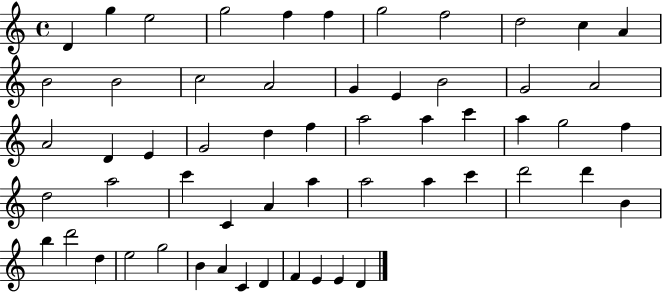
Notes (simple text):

D4/q G5/q E5/h G5/h F5/q F5/q G5/h F5/h D5/h C5/q A4/q B4/h B4/h C5/h A4/h G4/q E4/q B4/h G4/h A4/h A4/h D4/q E4/q G4/h D5/q F5/q A5/h A5/q C6/q A5/q G5/h F5/q D5/h A5/h C6/q C4/q A4/q A5/q A5/h A5/q C6/q D6/h D6/q B4/q B5/q D6/h D5/q E5/h G5/h B4/q A4/q C4/q D4/q F4/q E4/q E4/q D4/q